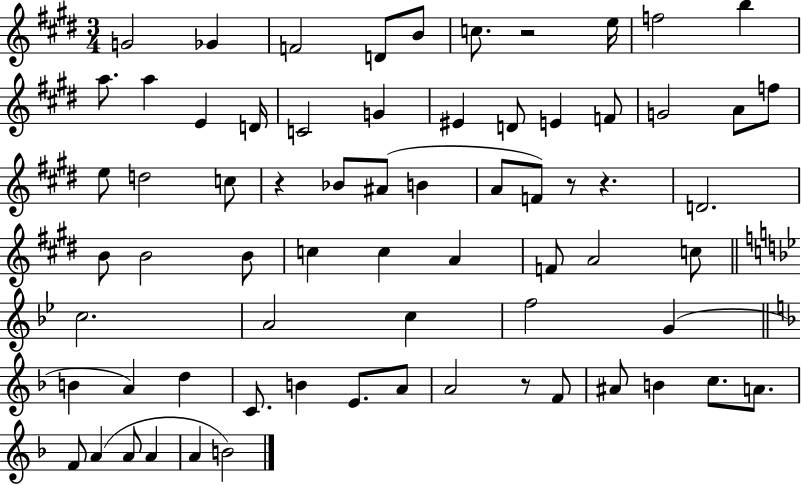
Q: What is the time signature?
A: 3/4